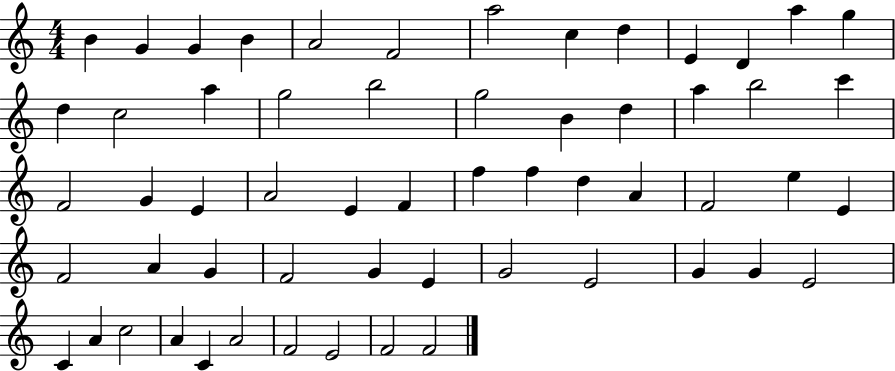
B4/q G4/q G4/q B4/q A4/h F4/h A5/h C5/q D5/q E4/q D4/q A5/q G5/q D5/q C5/h A5/q G5/h B5/h G5/h B4/q D5/q A5/q B5/h C6/q F4/h G4/q E4/q A4/h E4/q F4/q F5/q F5/q D5/q A4/q F4/h E5/q E4/q F4/h A4/q G4/q F4/h G4/q E4/q G4/h E4/h G4/q G4/q E4/h C4/q A4/q C5/h A4/q C4/q A4/h F4/h E4/h F4/h F4/h